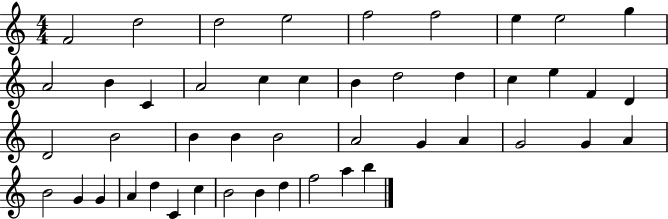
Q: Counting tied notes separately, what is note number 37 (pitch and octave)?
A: A4